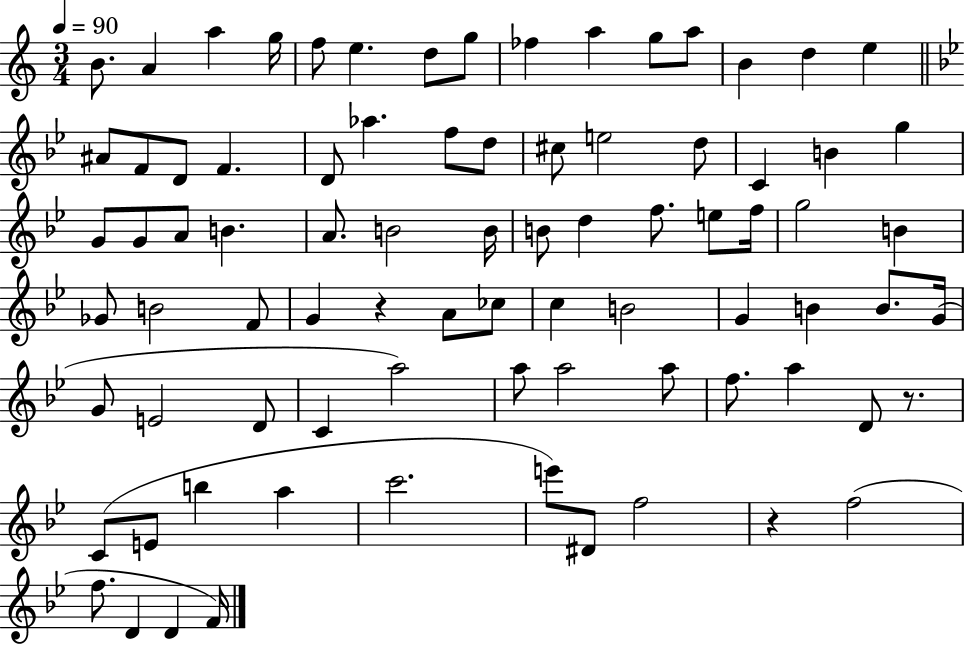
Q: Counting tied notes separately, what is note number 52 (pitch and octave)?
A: G4